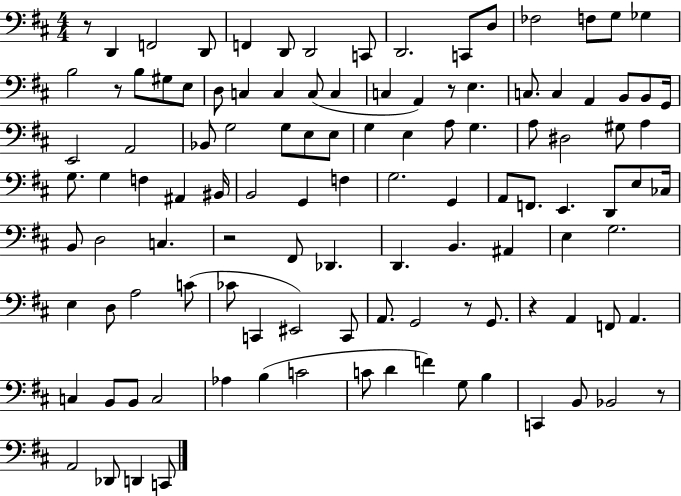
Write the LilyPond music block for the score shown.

{
  \clef bass
  \numericTimeSignature
  \time 4/4
  \key d \major
  r8 d,4 f,2 d,8 | f,4 d,8 d,2 c,8 | d,2. c,8 d8 | fes2 f8 g8 ges4 | \break b2 r8 b8 gis8 e8 | d8 c4 c4 c8( c4 | c4 a,4) r8 e4. | c8. c4 a,4 b,8 b,8 g,16 | \break e,2 a,2 | bes,8 g2 g8 e8 e8 | g4 e4 a8 g4. | a8 dis2 gis8 a4 | \break g8. g4 f4 ais,4 bis,16 | b,2 g,4 f4 | g2. g,4 | a,8 f,8. e,4. d,8 e8 ces16 | \break b,8 d2 c4. | r2 fis,8 des,4. | d,4. b,4. ais,4 | e4 g2. | \break e4 d8 a2 c'8( | ces'8 c,4 eis,2) c,8 | a,8. g,2 r8 g,8. | r4 a,4 f,8 a,4. | \break c4 b,8 b,8 c2 | aes4 b4( c'2 | c'8 d'4 f'4) g8 b4 | c,4 b,8 bes,2 r8 | \break a,2 des,8 d,4 c,8 | \bar "|."
}